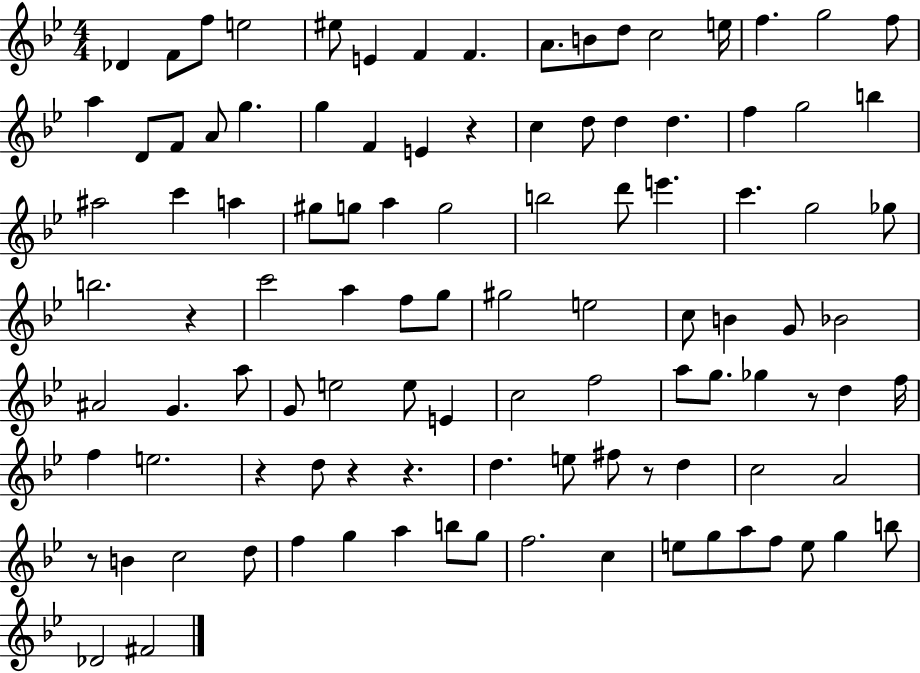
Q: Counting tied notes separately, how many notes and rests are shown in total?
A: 105